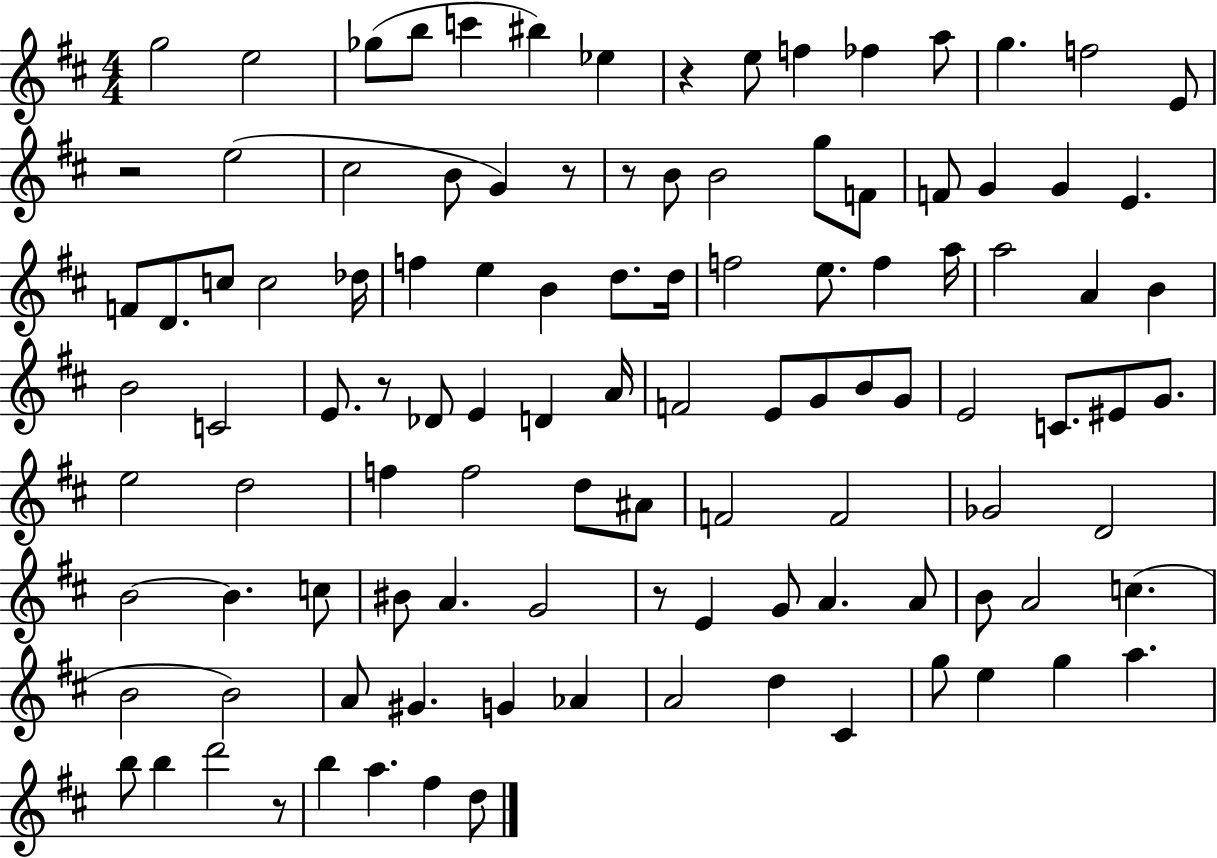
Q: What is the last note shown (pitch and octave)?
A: D5